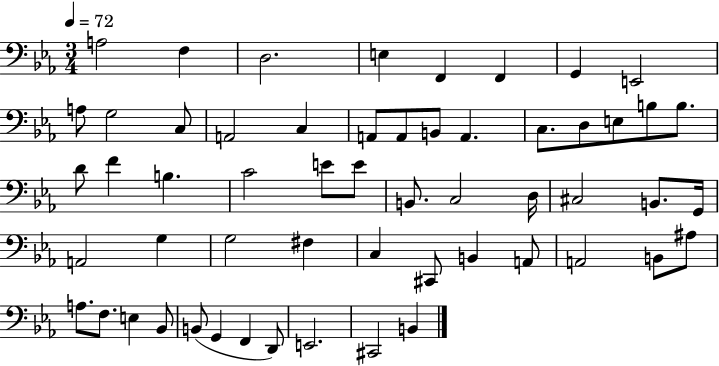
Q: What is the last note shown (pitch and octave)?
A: B2